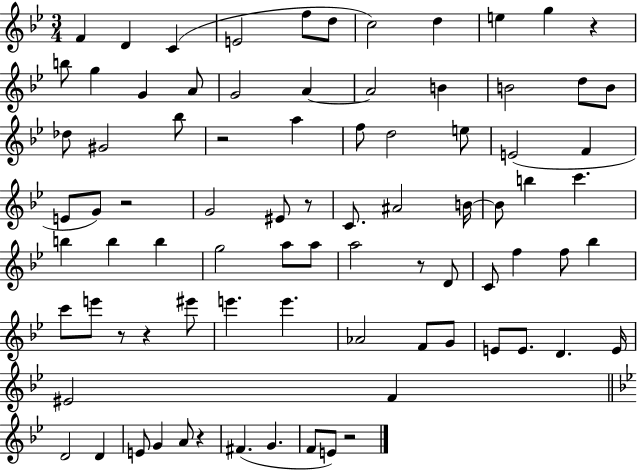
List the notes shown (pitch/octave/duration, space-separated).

F4/q D4/q C4/q E4/h F5/e D5/e C5/h D5/q E5/q G5/q R/q B5/e G5/q G4/q A4/e G4/h A4/q A4/h B4/q B4/h D5/e B4/e Db5/e G#4/h Bb5/e R/h A5/q F5/e D5/h E5/e E4/h F4/q E4/e G4/e R/h G4/h E#4/e R/e C4/e. A#4/h B4/s B4/e B5/q C6/q. B5/q B5/q B5/q G5/h A5/e A5/e A5/h R/e D4/e C4/e F5/q F5/e Bb5/q C6/e E6/e R/e R/q E#6/e E6/q. E6/q. Ab4/h F4/e G4/e E4/e E4/e. D4/q. E4/s E#4/h F4/q D4/h D4/q E4/e G4/q A4/e R/q F#4/q. G4/q. F4/e E4/e R/h